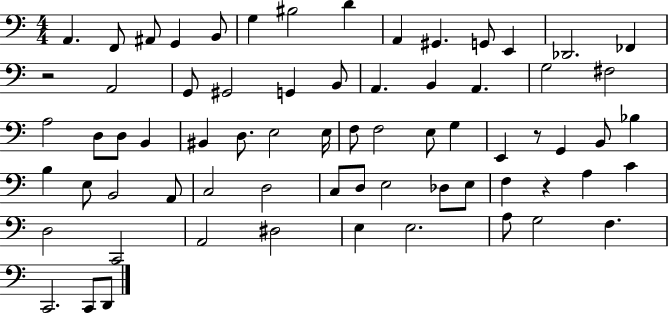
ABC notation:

X:1
T:
M:4/4
L:1/8
K:C clef=bass
A,,3 F,, ^A,, G,,2 B,, | G,2 ^B,4 D2 | A,,2 ^G,,3 =G,, E,,2 | _D,,6 _F,,2 |
z4 A,,4 | G,, ^G,,4 =G,,2 B,, | A,,3 B,,2 A,,3 | G,4 ^F,4 |
A,4 D, D, B,,2 | ^B,,2 D,3/2 E,4 E,/2 | F, F,4 E, G,2 | E,,2 z G,,2 B,, _B,2 |
B,2 E, B,,4 A,, | C,4 D,4 | C, D, E,4 _D, E, | F,2 z2 A,2 C2 |
D,4 C,,4 | A,,4 ^D,4 | E,2 E,6 | A, G,4 F,3 |
C,,6 C,, D,, |]